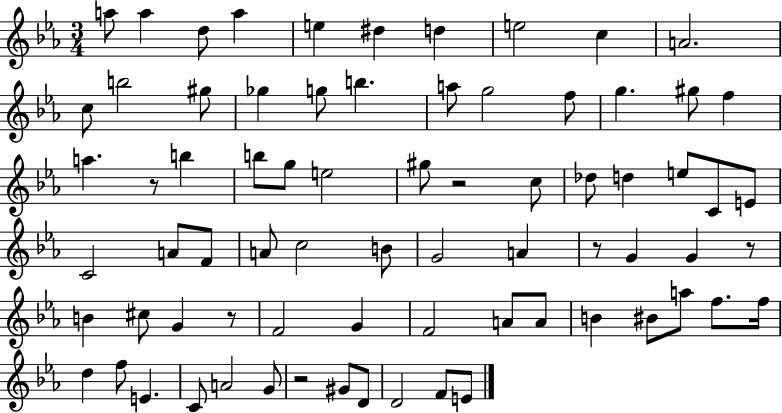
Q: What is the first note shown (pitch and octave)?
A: A5